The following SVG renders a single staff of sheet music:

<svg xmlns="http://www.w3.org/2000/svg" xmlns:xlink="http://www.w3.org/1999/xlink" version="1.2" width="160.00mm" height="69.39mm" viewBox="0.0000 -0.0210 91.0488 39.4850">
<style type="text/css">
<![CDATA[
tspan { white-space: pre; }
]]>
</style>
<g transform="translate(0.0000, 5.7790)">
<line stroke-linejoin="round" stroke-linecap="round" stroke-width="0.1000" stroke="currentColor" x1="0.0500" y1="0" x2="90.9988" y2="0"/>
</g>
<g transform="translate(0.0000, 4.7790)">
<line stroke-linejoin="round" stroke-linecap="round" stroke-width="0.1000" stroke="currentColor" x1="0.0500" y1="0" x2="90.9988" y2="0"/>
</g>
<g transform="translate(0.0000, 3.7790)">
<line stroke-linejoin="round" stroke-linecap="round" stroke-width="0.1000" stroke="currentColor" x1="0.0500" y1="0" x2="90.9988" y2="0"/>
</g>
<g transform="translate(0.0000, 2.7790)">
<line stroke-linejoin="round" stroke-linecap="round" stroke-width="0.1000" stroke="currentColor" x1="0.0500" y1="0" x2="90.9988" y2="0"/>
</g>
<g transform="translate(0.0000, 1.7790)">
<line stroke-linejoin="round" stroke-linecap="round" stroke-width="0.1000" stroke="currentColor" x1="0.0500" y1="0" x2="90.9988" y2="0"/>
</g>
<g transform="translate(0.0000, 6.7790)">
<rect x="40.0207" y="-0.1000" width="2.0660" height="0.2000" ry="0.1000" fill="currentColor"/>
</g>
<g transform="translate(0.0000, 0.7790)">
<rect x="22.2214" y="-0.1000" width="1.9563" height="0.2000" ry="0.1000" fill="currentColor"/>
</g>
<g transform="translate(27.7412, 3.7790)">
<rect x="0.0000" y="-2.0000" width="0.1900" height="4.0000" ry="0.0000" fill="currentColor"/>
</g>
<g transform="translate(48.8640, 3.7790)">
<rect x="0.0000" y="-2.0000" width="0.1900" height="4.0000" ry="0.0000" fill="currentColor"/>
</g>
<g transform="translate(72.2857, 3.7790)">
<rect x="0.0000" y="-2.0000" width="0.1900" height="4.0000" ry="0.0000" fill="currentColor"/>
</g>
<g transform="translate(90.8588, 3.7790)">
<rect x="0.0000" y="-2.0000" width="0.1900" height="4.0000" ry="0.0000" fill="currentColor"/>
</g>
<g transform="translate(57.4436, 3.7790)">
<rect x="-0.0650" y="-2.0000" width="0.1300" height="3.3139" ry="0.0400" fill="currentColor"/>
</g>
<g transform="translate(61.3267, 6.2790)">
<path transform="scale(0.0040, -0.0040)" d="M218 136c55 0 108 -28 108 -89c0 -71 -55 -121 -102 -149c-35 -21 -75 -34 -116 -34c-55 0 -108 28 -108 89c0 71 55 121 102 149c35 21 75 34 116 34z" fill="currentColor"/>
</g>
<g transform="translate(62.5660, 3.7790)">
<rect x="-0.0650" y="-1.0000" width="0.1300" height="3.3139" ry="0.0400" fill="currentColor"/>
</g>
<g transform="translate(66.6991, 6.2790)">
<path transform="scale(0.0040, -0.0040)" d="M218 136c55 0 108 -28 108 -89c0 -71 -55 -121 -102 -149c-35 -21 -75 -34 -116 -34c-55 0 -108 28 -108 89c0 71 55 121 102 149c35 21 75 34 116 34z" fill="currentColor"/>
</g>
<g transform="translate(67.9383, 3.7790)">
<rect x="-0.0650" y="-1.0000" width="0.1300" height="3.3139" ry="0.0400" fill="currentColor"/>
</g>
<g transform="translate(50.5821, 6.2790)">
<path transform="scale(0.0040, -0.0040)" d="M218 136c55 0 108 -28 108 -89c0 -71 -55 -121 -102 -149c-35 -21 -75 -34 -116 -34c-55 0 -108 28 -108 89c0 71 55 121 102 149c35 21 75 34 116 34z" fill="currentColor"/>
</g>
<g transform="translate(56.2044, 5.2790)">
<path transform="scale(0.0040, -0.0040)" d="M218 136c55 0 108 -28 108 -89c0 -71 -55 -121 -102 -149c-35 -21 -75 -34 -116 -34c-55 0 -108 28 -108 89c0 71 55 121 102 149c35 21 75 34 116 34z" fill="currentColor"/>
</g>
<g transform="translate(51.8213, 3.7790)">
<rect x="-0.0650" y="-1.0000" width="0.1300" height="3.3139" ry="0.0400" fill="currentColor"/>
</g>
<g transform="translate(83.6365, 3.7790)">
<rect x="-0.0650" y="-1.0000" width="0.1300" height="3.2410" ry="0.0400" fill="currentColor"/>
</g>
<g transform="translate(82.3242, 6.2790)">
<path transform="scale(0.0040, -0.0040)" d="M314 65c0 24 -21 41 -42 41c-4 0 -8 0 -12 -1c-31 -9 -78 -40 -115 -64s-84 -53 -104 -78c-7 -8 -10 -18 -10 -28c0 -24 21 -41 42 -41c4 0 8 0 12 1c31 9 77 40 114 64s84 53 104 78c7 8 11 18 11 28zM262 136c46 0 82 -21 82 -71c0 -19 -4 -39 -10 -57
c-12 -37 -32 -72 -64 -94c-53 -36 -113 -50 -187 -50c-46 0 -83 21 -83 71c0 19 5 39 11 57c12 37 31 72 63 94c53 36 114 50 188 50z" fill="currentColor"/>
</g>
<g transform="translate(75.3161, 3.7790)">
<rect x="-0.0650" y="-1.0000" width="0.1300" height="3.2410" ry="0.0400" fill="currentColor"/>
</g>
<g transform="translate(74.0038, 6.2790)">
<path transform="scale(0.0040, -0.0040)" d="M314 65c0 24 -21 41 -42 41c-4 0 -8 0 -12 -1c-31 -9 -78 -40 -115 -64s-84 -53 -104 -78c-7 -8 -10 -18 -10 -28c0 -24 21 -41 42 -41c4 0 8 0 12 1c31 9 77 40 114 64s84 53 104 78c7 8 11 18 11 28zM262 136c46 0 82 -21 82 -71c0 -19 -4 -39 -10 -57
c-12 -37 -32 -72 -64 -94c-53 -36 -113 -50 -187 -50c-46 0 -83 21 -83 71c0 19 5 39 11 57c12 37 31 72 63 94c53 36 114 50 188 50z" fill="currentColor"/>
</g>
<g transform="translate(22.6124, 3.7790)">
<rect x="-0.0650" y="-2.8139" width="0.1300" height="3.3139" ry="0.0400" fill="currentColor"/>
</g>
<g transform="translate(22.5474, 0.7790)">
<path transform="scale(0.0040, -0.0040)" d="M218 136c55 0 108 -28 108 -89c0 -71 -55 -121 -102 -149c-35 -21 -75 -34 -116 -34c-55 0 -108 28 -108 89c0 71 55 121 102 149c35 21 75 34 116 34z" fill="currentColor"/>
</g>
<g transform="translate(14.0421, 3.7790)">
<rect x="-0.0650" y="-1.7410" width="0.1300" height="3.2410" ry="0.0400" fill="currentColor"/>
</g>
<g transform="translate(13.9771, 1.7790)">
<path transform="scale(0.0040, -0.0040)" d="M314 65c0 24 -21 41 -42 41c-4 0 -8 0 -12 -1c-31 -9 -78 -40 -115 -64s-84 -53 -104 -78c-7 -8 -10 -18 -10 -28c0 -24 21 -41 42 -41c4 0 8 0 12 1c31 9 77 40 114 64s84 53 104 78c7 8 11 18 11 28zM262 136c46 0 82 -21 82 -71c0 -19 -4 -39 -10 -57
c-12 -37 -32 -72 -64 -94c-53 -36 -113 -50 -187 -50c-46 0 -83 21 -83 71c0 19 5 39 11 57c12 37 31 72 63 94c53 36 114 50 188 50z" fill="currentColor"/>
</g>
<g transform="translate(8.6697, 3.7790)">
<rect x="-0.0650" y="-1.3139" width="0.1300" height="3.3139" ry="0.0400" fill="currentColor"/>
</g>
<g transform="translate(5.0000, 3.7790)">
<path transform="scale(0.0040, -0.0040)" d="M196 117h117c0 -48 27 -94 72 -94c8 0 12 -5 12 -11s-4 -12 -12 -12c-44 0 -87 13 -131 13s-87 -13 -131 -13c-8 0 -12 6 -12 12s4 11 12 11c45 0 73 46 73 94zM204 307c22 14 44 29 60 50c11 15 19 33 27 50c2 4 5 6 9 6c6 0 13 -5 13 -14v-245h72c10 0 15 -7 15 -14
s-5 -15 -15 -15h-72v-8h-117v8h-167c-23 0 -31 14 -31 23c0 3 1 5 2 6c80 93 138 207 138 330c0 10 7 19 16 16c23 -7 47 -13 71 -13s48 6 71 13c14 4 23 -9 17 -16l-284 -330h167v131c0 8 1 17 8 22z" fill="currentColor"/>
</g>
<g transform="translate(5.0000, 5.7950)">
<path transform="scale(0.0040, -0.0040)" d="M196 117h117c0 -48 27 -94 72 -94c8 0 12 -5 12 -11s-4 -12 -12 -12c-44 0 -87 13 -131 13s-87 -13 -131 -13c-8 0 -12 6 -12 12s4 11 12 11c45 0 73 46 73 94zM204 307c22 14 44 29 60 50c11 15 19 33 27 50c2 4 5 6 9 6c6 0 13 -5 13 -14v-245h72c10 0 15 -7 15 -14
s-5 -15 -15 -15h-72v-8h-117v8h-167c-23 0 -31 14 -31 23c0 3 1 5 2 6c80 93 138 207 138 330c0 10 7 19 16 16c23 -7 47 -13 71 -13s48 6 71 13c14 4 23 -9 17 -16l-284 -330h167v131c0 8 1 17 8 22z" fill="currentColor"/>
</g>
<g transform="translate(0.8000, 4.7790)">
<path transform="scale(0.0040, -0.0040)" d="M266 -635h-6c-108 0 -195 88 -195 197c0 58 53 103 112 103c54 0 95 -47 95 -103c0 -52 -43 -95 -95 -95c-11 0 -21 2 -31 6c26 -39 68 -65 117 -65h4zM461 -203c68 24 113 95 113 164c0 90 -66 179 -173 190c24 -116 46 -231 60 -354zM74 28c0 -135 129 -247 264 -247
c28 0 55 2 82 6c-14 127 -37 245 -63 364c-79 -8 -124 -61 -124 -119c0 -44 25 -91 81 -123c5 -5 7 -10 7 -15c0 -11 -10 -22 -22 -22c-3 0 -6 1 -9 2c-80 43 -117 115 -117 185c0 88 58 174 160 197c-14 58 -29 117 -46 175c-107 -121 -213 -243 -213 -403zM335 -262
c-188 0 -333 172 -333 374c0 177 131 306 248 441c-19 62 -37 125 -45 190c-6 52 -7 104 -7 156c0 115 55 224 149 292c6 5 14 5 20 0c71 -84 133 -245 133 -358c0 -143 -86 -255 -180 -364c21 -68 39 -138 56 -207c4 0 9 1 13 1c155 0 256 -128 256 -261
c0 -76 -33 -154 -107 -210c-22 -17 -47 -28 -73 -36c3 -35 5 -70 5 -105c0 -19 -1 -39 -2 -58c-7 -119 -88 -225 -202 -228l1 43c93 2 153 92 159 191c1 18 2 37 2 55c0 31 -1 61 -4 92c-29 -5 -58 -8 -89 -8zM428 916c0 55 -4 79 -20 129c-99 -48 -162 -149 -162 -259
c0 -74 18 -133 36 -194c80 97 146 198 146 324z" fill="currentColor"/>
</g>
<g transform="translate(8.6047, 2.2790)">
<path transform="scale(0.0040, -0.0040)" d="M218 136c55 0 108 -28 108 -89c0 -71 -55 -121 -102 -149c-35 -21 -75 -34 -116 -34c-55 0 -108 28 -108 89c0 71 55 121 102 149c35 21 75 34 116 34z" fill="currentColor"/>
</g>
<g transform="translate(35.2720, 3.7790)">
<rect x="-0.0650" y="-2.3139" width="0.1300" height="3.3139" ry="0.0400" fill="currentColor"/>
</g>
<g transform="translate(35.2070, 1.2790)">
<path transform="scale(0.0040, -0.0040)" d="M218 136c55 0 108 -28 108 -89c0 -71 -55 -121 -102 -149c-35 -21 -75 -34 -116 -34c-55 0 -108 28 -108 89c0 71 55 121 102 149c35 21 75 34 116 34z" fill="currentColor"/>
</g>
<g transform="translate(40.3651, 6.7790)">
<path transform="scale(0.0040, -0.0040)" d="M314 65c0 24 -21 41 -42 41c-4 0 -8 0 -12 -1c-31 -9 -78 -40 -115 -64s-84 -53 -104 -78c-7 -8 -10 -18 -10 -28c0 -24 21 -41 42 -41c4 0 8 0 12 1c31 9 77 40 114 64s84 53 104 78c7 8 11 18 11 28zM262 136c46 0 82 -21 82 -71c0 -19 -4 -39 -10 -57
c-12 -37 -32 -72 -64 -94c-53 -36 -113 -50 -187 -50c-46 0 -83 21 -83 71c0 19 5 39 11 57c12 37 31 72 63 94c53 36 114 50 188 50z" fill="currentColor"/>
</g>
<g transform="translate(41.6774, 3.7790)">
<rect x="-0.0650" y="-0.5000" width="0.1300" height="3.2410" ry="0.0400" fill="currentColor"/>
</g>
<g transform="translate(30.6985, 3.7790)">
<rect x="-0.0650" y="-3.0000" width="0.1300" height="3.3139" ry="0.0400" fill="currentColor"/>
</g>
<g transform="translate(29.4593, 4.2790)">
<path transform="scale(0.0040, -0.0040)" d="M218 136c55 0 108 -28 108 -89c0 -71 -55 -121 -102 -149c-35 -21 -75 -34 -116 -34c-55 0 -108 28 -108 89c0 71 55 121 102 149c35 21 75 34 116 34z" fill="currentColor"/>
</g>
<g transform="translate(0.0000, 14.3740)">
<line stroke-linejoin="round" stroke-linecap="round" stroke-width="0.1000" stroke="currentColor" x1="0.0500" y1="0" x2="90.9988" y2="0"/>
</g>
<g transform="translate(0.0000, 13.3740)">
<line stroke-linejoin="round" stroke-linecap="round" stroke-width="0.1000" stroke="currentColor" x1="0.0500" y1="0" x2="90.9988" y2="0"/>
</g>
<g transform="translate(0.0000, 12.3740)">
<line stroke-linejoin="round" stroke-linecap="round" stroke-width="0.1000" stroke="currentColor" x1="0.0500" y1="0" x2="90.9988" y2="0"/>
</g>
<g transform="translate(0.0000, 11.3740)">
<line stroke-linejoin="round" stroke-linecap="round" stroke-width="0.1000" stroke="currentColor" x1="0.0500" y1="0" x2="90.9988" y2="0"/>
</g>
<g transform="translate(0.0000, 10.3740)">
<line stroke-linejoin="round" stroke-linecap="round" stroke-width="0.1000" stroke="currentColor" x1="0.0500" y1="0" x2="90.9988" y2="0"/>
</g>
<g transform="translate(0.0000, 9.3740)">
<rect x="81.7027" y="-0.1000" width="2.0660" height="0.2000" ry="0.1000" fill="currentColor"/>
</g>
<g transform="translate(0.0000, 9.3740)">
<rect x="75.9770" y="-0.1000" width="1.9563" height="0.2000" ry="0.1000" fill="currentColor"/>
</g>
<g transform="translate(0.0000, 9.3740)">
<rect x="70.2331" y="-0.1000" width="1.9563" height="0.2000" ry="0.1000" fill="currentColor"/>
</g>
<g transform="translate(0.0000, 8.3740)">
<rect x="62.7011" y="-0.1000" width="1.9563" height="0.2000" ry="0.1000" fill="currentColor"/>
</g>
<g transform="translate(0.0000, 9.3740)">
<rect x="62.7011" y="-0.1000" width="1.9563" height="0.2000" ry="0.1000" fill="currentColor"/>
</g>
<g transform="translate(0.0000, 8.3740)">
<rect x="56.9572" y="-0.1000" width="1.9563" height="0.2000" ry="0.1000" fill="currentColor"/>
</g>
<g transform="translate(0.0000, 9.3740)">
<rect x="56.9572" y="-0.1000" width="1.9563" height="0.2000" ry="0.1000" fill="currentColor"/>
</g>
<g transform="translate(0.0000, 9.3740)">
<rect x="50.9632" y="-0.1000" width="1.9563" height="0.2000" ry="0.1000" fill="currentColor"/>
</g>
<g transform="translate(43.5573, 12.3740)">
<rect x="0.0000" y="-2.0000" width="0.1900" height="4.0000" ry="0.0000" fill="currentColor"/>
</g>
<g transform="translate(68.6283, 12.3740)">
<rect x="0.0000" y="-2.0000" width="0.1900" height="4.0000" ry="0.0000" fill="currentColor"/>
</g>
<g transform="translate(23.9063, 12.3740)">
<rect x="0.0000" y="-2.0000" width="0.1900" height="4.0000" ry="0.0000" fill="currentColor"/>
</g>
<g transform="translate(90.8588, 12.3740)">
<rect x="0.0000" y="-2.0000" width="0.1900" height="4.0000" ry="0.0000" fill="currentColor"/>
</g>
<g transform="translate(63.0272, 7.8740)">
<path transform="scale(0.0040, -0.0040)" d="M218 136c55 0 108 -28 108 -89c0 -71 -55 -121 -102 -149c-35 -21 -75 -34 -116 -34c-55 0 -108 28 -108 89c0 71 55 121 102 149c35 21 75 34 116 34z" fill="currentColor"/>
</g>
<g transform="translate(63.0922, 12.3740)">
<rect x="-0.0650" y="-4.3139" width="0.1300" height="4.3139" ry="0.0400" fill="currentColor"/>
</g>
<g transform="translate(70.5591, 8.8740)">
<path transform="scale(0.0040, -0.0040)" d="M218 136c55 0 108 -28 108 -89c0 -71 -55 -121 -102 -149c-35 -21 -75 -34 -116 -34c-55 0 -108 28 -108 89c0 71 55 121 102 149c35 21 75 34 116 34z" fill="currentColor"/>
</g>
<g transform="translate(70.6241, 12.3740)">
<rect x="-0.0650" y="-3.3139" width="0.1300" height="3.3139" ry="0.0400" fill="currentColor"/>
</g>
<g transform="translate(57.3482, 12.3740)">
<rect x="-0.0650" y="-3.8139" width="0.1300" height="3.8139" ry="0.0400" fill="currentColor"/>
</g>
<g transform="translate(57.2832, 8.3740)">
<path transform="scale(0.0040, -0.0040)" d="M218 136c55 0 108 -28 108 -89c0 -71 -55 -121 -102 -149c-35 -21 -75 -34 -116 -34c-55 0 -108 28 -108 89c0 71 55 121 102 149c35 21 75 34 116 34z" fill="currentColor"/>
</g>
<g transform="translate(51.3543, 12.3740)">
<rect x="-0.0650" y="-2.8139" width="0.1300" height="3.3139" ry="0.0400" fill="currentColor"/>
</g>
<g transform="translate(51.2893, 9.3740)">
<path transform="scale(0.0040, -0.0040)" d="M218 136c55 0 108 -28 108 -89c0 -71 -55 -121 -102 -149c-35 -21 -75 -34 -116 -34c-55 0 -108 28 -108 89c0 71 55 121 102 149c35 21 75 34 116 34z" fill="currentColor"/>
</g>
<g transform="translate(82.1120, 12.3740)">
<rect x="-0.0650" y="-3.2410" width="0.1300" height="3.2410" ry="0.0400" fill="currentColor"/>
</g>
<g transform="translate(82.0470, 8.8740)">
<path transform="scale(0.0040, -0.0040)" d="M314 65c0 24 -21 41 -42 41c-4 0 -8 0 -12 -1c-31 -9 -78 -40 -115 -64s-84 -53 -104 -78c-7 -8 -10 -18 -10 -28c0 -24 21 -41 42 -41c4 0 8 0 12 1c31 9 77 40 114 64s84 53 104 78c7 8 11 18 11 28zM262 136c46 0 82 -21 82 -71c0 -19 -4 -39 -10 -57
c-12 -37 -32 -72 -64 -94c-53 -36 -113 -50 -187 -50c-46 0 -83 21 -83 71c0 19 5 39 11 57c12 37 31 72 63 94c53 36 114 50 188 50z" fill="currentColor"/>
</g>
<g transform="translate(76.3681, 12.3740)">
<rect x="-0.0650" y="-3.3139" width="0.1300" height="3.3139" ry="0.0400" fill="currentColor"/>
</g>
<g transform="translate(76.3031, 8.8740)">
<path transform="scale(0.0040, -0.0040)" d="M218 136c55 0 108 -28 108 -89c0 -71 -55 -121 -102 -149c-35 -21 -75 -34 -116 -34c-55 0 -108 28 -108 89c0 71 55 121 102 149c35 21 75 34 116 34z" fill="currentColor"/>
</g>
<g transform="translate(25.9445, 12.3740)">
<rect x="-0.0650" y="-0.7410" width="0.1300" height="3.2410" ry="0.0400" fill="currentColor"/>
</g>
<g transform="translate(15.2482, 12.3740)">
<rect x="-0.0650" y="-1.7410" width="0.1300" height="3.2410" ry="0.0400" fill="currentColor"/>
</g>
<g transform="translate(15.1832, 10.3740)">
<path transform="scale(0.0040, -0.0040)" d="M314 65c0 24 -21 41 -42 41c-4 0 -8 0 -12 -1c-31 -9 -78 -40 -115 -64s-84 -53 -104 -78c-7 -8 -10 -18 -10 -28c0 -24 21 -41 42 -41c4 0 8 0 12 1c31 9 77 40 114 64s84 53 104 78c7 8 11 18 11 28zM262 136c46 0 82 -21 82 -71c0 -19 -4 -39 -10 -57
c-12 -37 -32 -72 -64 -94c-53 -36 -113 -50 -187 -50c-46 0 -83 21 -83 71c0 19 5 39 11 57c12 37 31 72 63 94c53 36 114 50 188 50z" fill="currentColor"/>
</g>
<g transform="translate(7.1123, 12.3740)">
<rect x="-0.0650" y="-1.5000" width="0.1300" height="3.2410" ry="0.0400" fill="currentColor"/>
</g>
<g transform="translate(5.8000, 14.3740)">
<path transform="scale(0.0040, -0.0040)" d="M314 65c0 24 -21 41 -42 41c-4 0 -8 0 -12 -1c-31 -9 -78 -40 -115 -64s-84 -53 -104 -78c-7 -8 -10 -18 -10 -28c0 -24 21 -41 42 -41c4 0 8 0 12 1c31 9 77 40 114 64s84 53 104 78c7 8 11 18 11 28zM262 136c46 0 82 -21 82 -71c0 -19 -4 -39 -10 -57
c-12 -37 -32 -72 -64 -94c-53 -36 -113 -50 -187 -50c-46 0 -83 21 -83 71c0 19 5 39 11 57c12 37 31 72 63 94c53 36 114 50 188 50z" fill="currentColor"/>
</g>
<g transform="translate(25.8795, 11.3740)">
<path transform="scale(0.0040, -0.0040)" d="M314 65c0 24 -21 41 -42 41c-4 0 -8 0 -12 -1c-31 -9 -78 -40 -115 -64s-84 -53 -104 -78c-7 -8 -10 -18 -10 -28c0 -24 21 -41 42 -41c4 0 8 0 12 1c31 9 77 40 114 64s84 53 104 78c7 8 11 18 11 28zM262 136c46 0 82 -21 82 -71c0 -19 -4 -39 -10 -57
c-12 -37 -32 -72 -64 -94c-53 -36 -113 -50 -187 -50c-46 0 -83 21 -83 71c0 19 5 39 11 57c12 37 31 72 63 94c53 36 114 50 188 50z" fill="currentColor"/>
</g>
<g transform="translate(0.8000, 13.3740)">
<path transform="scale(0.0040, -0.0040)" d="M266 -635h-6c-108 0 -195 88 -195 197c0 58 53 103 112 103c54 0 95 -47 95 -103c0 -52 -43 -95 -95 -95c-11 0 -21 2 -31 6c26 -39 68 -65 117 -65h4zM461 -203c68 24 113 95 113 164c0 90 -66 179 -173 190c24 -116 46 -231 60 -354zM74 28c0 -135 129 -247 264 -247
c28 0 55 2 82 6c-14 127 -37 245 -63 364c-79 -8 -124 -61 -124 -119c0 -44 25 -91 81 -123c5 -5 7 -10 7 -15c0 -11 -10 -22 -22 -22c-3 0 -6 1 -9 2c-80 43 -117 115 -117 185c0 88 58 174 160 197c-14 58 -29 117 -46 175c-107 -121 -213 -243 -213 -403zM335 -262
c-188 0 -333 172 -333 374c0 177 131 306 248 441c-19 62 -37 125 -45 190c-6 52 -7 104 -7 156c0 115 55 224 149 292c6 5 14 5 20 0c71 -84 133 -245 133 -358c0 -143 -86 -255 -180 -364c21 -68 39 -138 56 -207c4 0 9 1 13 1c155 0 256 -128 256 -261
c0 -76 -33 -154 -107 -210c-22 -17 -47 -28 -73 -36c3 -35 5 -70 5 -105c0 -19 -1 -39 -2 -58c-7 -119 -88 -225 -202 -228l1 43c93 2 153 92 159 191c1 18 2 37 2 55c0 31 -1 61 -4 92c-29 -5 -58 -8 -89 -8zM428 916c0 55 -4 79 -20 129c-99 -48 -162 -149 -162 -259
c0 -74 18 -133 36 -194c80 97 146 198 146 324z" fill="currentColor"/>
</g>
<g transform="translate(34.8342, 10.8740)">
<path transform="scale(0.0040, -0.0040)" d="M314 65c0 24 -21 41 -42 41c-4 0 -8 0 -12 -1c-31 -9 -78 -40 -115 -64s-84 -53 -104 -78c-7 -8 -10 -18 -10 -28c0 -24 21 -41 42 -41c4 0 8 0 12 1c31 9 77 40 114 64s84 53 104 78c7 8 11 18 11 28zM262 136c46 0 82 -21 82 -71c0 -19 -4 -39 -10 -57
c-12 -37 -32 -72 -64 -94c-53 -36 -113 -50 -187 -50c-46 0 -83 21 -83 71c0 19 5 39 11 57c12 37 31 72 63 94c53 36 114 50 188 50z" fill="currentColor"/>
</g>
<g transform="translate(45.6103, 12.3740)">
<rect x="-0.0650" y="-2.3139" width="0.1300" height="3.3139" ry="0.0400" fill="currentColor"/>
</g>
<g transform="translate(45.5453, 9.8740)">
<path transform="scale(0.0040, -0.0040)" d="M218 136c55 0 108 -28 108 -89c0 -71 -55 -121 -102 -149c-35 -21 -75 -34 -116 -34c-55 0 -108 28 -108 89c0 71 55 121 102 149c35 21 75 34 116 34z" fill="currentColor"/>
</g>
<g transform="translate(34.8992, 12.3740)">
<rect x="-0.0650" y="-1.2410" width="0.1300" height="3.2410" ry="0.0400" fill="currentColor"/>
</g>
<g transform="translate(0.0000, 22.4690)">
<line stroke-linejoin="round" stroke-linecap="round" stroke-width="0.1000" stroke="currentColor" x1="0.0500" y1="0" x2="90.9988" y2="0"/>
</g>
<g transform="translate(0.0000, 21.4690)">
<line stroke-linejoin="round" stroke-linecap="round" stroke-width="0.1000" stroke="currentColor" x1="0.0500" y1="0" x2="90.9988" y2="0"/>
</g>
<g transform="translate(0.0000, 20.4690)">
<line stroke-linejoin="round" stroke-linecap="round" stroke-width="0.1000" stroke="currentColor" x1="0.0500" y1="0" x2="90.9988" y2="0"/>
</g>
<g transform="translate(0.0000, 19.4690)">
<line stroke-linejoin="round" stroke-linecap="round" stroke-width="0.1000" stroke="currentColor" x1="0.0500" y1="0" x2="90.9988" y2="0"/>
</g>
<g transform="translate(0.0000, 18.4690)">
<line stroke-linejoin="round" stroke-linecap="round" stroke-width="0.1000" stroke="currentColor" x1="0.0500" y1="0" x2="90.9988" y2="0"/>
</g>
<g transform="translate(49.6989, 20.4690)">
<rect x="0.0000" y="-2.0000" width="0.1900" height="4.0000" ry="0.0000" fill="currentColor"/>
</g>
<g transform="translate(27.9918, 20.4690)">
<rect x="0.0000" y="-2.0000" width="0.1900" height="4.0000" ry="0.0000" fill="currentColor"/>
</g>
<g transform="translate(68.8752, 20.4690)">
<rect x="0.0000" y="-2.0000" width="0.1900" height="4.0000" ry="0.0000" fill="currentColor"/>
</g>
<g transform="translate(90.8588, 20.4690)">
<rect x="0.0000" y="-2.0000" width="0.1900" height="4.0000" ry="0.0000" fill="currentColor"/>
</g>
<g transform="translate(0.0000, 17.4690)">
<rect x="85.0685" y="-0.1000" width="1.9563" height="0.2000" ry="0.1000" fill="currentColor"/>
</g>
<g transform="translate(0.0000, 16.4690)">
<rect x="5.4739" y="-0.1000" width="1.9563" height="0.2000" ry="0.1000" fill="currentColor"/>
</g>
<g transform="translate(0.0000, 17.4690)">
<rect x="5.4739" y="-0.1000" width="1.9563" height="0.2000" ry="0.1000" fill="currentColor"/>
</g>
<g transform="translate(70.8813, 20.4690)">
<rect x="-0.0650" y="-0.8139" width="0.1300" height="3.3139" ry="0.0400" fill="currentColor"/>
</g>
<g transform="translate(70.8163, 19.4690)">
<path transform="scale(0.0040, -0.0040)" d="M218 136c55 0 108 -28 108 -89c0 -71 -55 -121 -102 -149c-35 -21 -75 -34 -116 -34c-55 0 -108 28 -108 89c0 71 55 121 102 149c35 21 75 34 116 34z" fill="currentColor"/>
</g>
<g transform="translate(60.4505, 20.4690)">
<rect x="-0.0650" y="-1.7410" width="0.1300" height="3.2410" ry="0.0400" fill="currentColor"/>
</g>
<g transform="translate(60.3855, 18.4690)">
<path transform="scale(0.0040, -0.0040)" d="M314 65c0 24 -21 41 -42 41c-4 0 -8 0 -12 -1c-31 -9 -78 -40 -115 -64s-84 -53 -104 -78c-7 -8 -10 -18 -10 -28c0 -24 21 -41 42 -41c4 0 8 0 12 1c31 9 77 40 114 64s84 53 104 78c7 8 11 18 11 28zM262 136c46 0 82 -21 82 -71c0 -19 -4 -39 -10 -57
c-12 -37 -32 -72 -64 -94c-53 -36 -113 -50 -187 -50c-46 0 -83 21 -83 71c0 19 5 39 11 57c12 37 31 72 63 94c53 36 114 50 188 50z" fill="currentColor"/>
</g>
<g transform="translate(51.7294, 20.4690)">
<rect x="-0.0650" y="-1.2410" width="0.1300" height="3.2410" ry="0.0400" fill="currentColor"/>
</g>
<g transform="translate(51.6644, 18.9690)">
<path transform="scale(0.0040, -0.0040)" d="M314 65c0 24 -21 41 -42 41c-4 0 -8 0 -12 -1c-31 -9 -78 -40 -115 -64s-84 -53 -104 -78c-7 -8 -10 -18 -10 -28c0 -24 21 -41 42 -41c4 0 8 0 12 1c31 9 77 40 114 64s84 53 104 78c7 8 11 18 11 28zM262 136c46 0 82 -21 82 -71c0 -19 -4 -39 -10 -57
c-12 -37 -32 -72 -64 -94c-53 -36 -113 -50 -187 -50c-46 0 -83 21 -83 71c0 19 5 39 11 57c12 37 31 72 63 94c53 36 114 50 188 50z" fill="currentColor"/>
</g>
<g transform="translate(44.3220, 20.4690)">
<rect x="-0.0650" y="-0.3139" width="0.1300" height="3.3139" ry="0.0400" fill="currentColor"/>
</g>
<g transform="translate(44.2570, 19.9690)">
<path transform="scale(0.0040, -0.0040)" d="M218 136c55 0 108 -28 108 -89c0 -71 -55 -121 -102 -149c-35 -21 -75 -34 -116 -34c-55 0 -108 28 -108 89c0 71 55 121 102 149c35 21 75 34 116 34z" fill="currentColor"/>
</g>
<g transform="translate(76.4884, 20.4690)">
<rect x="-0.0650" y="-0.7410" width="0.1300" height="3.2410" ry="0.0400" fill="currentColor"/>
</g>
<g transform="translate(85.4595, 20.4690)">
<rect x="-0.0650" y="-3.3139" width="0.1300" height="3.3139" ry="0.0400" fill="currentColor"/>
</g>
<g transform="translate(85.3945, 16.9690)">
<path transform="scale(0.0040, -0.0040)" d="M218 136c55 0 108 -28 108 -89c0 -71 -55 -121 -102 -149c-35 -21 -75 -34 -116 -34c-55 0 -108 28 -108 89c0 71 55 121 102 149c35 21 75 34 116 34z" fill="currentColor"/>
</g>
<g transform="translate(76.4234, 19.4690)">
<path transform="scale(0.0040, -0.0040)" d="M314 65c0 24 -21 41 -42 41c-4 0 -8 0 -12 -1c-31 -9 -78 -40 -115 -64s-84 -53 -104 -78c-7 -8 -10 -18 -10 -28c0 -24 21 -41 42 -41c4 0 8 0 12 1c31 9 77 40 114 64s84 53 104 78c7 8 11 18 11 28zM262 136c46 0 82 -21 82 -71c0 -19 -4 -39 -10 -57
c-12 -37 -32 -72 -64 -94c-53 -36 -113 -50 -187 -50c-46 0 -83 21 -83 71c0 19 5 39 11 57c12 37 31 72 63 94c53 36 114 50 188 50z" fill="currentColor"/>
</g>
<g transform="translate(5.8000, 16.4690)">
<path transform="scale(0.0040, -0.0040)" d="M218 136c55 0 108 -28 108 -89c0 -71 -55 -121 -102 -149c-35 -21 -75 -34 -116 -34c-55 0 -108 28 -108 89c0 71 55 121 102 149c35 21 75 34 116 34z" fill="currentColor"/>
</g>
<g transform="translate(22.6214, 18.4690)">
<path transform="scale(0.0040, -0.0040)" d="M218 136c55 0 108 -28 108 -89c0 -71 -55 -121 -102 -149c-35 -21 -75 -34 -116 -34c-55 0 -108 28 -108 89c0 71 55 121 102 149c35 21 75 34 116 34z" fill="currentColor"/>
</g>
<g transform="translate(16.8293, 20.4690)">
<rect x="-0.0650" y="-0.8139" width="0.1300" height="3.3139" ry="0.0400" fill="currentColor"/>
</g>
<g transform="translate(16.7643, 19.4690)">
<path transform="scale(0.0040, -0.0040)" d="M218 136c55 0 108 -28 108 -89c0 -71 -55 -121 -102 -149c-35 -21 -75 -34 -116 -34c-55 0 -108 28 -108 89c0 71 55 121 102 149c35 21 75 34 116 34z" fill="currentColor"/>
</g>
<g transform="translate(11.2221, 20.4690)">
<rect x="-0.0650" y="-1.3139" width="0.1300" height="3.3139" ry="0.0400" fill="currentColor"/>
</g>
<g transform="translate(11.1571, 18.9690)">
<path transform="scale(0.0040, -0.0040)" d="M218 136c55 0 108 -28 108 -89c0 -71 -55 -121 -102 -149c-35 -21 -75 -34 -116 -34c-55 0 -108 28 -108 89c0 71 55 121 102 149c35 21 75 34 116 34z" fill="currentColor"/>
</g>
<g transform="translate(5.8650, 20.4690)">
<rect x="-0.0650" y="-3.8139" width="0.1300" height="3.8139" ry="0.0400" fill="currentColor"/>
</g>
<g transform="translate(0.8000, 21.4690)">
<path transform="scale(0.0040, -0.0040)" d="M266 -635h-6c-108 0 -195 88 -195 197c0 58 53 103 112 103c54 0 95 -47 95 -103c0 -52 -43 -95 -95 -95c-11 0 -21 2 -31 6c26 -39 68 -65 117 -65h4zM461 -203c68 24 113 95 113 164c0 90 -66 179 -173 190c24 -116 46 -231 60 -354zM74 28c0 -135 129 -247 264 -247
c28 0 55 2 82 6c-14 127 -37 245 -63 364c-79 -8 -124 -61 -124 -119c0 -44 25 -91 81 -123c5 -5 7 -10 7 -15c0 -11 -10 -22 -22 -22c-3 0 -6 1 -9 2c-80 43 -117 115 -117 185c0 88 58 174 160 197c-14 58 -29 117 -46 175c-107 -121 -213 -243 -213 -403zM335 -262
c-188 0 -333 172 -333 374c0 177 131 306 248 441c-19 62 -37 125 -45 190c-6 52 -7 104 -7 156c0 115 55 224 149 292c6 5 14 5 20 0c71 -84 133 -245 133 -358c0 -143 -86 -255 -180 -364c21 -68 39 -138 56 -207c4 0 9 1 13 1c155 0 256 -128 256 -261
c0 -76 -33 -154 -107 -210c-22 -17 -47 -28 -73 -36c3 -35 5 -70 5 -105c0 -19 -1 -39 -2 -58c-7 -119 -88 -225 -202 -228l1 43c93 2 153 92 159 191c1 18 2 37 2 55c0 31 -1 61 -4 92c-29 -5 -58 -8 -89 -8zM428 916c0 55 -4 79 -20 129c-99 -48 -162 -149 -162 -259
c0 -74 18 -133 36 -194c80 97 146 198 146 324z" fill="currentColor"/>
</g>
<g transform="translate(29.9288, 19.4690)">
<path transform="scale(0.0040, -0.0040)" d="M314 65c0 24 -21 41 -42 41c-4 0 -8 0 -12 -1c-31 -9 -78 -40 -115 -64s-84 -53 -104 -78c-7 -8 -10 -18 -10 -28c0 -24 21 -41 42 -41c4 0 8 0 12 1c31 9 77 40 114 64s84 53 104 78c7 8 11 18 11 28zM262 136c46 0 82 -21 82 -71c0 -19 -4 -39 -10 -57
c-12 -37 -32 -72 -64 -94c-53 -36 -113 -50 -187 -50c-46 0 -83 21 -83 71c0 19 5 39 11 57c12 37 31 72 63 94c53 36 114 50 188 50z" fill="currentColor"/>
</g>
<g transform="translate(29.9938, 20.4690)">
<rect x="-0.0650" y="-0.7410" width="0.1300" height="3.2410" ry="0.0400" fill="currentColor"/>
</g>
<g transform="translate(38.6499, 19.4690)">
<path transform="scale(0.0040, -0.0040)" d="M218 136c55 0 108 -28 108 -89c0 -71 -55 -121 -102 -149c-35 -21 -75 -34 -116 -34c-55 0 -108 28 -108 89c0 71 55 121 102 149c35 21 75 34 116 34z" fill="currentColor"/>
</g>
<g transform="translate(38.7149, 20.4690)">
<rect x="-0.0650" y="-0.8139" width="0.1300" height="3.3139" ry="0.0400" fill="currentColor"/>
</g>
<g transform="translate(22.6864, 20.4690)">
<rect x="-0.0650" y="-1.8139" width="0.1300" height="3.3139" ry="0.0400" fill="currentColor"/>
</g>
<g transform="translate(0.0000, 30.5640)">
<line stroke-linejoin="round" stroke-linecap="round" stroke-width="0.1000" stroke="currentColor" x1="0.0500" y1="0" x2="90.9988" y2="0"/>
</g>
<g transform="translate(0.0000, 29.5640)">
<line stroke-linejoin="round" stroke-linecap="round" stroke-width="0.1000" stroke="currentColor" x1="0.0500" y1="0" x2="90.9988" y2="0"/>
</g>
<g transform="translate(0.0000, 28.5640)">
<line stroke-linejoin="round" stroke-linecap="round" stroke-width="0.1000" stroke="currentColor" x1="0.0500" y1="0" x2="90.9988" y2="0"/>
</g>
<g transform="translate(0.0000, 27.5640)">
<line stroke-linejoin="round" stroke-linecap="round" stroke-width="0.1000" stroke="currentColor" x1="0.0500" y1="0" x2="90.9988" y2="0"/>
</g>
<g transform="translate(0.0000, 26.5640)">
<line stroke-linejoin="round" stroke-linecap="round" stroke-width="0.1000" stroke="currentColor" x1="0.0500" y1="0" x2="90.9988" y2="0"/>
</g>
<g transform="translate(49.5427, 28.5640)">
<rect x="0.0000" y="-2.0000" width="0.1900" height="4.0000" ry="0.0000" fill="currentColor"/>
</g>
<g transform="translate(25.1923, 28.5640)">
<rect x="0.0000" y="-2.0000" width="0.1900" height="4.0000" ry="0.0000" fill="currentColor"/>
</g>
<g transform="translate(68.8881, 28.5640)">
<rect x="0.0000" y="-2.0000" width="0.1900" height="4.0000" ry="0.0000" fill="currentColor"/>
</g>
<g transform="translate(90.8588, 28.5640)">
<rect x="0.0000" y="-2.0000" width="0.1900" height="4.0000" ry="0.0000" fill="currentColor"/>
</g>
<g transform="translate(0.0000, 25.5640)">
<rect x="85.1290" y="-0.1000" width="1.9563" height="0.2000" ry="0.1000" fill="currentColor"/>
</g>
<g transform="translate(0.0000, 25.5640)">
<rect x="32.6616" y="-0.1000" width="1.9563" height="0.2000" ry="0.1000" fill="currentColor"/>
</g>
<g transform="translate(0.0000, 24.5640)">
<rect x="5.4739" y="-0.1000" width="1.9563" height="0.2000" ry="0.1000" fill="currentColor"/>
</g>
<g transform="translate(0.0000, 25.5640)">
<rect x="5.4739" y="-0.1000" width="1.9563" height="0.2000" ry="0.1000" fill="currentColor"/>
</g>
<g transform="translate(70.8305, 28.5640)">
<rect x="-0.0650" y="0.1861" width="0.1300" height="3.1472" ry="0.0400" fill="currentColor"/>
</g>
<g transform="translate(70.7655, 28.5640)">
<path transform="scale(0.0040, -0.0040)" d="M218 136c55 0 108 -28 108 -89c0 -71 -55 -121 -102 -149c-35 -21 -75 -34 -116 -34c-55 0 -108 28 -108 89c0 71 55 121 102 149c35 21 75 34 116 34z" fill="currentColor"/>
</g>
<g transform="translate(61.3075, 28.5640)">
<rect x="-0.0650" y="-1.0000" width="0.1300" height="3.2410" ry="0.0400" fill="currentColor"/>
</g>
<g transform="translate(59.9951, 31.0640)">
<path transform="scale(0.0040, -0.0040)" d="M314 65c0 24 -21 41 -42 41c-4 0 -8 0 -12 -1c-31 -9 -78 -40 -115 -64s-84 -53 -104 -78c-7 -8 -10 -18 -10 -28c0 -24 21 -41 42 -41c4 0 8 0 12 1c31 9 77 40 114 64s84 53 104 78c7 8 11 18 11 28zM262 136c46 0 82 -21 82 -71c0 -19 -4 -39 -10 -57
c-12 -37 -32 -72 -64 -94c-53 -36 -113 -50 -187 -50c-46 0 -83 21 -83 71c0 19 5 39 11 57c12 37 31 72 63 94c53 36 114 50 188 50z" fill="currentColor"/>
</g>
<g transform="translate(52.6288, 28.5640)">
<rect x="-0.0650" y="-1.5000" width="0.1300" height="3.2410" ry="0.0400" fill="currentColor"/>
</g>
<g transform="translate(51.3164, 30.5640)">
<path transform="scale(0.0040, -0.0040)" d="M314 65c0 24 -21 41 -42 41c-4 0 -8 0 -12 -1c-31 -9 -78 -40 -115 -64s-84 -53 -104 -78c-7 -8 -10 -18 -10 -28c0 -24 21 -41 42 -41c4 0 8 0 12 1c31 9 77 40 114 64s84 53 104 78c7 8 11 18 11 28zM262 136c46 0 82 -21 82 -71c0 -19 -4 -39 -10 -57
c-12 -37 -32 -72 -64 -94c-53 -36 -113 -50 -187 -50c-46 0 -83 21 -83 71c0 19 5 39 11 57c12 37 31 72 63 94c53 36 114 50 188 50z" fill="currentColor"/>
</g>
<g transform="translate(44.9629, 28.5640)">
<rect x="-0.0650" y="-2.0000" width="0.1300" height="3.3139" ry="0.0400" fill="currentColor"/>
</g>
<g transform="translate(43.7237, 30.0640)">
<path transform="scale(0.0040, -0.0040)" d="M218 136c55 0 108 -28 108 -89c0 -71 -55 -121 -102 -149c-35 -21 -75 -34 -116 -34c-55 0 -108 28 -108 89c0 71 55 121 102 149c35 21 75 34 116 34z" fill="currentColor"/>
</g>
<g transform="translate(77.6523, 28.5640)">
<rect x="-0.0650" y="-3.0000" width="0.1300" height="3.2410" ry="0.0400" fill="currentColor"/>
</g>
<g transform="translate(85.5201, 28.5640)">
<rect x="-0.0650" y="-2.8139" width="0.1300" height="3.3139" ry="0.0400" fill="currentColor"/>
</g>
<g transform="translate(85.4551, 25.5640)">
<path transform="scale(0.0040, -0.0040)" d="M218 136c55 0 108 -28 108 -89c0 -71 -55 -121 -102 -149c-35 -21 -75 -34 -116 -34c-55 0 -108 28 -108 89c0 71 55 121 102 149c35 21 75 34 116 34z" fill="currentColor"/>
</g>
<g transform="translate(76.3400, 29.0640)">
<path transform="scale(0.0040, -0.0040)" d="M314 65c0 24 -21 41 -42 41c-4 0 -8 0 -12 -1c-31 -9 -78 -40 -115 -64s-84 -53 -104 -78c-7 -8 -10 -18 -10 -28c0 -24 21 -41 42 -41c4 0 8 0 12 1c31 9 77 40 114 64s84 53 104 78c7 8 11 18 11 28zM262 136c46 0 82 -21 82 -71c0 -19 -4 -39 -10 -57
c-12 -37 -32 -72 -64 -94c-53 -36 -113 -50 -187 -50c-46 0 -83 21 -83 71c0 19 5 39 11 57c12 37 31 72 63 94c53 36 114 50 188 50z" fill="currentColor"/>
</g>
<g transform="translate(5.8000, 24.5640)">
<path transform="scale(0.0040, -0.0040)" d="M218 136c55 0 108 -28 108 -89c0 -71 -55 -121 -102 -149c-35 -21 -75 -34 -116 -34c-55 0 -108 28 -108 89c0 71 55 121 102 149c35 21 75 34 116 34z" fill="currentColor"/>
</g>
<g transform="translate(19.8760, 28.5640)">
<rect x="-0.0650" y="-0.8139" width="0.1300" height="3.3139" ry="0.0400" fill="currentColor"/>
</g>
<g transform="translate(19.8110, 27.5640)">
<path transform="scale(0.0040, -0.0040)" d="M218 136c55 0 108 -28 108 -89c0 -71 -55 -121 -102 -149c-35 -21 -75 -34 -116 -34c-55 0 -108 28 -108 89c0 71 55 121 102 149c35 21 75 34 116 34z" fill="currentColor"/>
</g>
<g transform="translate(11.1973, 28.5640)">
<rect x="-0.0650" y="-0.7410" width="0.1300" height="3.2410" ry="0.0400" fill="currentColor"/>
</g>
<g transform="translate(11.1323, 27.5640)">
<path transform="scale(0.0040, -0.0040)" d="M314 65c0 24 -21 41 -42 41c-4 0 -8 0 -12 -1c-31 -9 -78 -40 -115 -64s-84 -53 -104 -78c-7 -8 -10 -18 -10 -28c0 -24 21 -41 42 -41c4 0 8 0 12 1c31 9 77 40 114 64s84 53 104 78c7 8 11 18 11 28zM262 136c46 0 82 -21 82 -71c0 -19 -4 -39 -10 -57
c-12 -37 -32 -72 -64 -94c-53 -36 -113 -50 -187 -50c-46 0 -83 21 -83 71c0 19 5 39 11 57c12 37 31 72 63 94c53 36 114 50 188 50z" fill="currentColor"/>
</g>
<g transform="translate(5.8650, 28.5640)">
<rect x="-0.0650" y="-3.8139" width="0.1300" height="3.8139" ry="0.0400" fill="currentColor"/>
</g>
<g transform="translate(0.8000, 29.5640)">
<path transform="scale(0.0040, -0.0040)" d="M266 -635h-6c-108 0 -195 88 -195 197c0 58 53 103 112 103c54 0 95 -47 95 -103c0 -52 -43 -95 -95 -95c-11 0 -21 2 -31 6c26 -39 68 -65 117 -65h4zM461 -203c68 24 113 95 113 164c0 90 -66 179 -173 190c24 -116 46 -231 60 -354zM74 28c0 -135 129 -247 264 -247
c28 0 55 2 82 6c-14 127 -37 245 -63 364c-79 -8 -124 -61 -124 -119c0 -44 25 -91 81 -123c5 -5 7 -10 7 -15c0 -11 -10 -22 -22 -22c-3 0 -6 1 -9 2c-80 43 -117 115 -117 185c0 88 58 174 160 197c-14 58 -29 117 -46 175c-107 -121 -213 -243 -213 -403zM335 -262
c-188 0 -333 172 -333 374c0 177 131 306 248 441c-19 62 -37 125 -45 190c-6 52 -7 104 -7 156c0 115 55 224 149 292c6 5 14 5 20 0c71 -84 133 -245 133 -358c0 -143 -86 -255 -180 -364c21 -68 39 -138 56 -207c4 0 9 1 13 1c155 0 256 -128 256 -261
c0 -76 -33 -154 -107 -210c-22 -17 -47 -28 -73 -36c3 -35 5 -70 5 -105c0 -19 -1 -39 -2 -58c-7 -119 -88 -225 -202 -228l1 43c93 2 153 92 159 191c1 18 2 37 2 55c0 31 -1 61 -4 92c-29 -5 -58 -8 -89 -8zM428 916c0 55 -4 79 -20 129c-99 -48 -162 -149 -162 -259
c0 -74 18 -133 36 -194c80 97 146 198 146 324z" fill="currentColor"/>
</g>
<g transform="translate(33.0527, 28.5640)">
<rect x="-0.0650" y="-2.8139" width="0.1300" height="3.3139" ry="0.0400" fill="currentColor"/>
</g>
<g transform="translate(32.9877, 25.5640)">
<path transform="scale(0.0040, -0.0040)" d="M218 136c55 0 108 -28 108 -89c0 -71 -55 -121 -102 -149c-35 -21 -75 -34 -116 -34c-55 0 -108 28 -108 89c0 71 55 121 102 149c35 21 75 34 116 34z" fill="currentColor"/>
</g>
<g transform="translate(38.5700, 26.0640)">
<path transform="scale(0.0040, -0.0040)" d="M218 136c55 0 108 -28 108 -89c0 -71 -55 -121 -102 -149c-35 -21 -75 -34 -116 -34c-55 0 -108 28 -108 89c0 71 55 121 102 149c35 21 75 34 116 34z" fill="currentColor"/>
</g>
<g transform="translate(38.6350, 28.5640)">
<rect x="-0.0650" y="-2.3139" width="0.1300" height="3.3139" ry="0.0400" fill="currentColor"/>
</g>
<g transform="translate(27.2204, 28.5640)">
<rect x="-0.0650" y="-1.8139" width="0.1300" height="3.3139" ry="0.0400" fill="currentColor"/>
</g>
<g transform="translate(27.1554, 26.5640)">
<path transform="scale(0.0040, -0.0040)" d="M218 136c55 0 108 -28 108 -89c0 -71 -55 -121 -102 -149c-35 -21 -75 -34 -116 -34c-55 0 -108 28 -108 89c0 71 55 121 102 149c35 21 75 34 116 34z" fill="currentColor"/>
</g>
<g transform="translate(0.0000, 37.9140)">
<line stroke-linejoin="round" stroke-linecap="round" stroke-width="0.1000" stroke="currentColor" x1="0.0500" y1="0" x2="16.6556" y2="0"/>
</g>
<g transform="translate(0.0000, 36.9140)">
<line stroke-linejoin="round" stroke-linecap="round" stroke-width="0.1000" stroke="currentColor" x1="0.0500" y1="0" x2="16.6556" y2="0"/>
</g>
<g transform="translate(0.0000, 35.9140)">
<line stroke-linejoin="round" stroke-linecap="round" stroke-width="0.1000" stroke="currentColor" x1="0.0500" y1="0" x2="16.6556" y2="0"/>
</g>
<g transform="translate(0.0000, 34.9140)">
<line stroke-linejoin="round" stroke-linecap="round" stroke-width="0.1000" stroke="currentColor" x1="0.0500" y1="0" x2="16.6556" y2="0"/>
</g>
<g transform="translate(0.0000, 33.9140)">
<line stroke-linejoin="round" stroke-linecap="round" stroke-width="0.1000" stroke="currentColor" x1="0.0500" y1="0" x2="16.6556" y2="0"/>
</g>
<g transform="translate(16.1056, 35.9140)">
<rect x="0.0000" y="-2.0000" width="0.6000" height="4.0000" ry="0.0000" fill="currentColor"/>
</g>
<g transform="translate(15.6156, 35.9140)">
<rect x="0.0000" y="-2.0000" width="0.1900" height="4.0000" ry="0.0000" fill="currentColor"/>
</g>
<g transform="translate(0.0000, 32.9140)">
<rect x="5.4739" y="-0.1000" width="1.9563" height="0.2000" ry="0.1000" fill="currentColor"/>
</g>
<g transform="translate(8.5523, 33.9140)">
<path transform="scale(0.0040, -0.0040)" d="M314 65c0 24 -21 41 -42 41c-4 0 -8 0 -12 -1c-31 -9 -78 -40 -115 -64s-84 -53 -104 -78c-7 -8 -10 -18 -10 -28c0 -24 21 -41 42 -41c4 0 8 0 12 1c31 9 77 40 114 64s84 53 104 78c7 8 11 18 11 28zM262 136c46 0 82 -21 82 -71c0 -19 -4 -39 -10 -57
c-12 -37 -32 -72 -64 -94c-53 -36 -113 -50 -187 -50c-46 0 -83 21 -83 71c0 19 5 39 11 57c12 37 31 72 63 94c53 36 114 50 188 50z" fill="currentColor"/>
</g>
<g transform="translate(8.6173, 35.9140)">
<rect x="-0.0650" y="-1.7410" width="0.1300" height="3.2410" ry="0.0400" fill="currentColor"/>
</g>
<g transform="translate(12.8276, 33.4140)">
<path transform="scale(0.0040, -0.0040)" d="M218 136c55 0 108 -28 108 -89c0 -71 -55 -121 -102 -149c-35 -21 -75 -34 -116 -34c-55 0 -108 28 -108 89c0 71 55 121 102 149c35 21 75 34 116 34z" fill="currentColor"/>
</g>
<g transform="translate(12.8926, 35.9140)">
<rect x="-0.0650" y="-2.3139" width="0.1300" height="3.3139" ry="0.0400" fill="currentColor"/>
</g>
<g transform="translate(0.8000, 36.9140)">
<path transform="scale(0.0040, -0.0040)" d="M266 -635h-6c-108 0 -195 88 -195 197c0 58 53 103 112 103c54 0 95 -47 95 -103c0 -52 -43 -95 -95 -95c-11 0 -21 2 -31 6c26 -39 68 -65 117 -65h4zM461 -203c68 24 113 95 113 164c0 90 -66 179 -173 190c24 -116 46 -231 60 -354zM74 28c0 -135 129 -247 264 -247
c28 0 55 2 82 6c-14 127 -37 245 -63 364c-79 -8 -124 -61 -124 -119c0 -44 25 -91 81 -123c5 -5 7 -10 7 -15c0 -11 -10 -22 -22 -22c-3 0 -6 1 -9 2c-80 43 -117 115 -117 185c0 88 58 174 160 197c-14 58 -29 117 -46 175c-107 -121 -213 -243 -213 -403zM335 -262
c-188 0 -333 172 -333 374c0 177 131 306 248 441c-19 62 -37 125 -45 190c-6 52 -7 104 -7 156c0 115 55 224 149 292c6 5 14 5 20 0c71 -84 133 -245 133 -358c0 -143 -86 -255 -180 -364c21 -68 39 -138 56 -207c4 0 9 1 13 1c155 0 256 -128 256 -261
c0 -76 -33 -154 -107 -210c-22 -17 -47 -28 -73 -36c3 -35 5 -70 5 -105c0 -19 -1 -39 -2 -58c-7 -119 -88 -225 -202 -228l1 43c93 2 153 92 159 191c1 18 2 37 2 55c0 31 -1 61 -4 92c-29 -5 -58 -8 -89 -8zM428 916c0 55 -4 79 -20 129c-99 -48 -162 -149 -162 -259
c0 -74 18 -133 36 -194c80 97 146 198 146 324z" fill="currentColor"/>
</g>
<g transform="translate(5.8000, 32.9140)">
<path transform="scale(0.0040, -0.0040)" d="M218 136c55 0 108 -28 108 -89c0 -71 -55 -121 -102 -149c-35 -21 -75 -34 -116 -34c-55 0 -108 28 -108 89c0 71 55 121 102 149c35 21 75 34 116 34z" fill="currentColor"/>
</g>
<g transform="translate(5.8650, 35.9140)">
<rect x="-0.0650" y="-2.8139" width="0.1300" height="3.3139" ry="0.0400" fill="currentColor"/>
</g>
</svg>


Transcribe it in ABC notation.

X:1
T:
M:4/4
L:1/8
K:C
e2 f4 a2 | A2 g2 C4 | D2 F2 D2 D2 | D4 D4 |
E4 f4 | d4 e4 | g2 a2 c'2 d'2 | b2 b2 b4 |
c'2 e2 d2 f2 | d4 d2 c2 | e4 f4 | d2 d4 b2 |
c'2 d4 d2 | f2 a2 g2 F2 | E4 D4 | B2 A4 a2 |
a2 f4 g2 |]